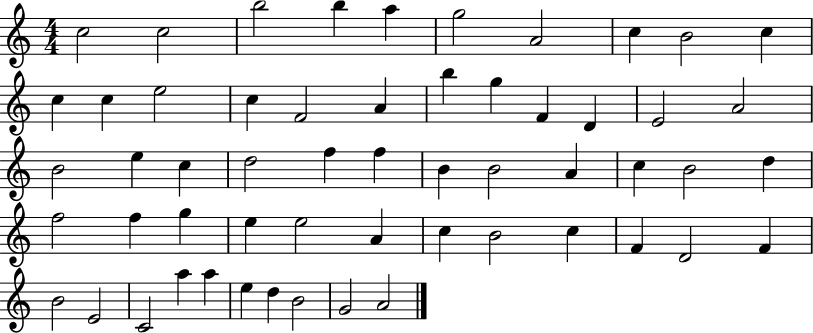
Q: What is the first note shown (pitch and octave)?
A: C5